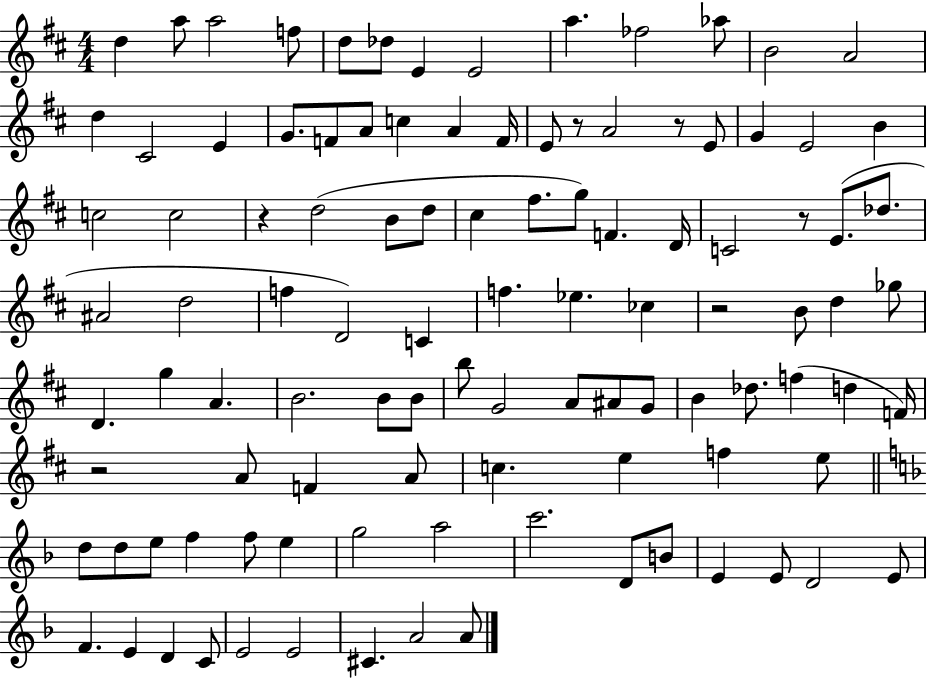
{
  \clef treble
  \numericTimeSignature
  \time 4/4
  \key d \major
  d''4 a''8 a''2 f''8 | d''8 des''8 e'4 e'2 | a''4. fes''2 aes''8 | b'2 a'2 | \break d''4 cis'2 e'4 | g'8. f'8 a'8 c''4 a'4 f'16 | e'8 r8 a'2 r8 e'8 | g'4 e'2 b'4 | \break c''2 c''2 | r4 d''2( b'8 d''8 | cis''4 fis''8. g''8) f'4. d'16 | c'2 r8 e'8.( des''8. | \break ais'2 d''2 | f''4 d'2) c'4 | f''4. ees''4. ces''4 | r2 b'8 d''4 ges''8 | \break d'4. g''4 a'4. | b'2. b'8 b'8 | b''8 g'2 a'8 ais'8 g'8 | b'4 des''8. f''4( d''4 f'16) | \break r2 a'8 f'4 a'8 | c''4. e''4 f''4 e''8 | \bar "||" \break \key d \minor d''8 d''8 e''8 f''4 f''8 e''4 | g''2 a''2 | c'''2. d'8 b'8 | e'4 e'8 d'2 e'8 | \break f'4. e'4 d'4 c'8 | e'2 e'2 | cis'4. a'2 a'8 | \bar "|."
}